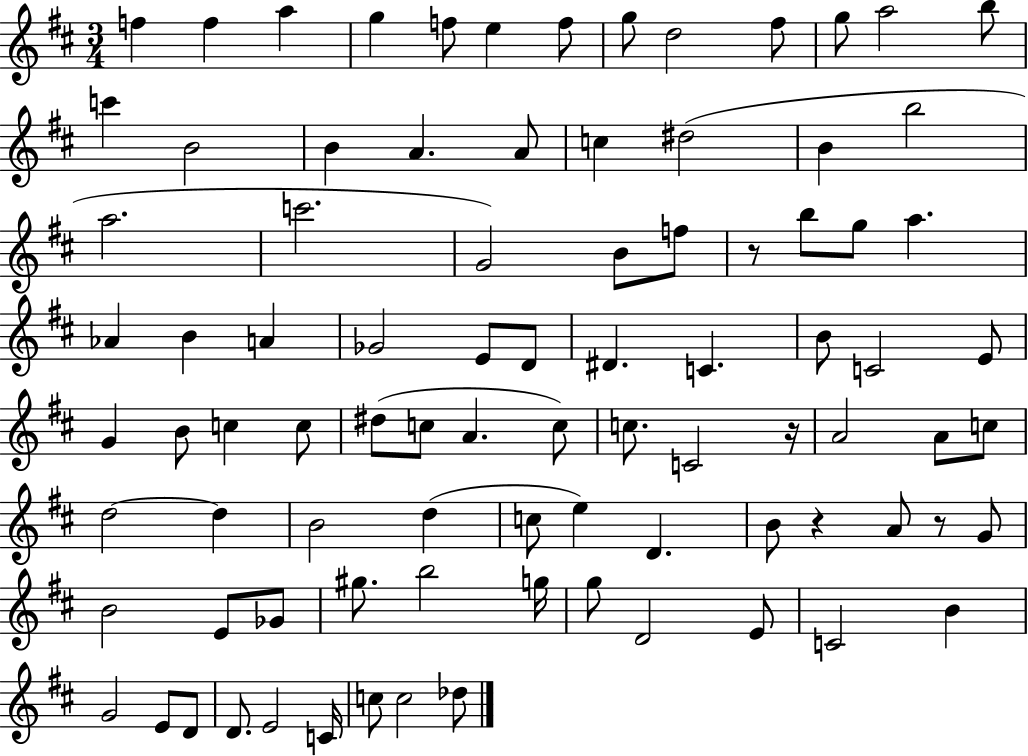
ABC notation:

X:1
T:
M:3/4
L:1/8
K:D
=f2 =f2 a2 | g2 =f e2 =f | g d4 f | g a4 b |
=c'2 B4 | B2 A3 A | =c2 (^d4 | B2 b4 |
a6 | =c'6 | G4) B =f | z b g a3 |
_A2 B2 =A2 | _G4 E D | ^D3 =C3 | B =C4 E |
G2 B =c2 =c | (^d =c A3 =c) | =c3/2 =C4 z/2 | A4 A =c |
d4- d2 | B4 (d2 | =c e2) D3 | B z2 A z G |
B4 E _G | ^g3/2 b4 =g/2 | g D4 E | =C4 B2 |
G4 E D | D3/2 E4 =C/2 | =c =c4 _d |]